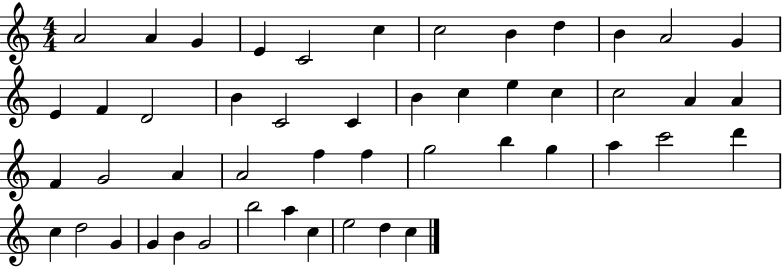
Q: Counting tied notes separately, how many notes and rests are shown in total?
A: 49